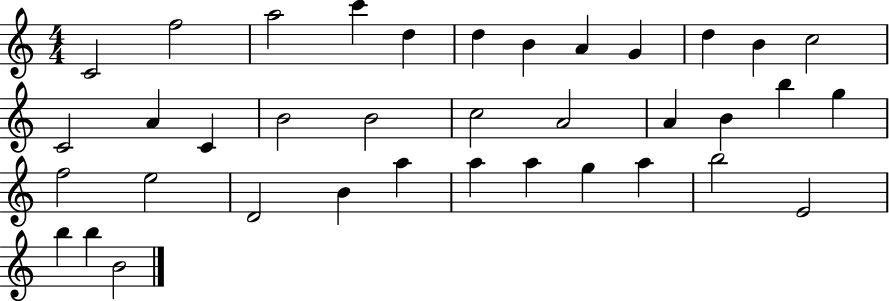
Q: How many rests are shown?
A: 0